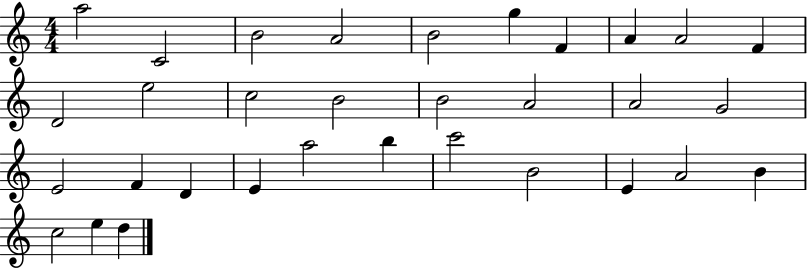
A5/h C4/h B4/h A4/h B4/h G5/q F4/q A4/q A4/h F4/q D4/h E5/h C5/h B4/h B4/h A4/h A4/h G4/h E4/h F4/q D4/q E4/q A5/h B5/q C6/h B4/h E4/q A4/h B4/q C5/h E5/q D5/q